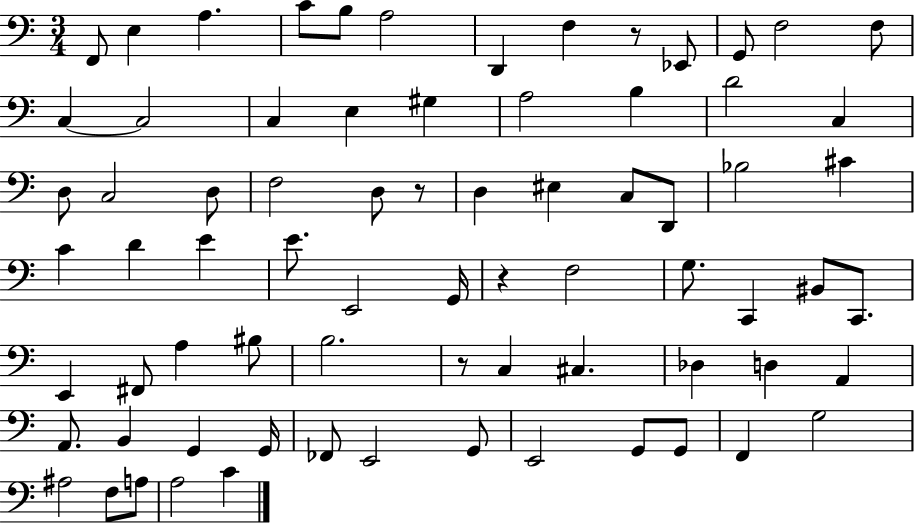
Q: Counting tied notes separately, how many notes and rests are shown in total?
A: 74